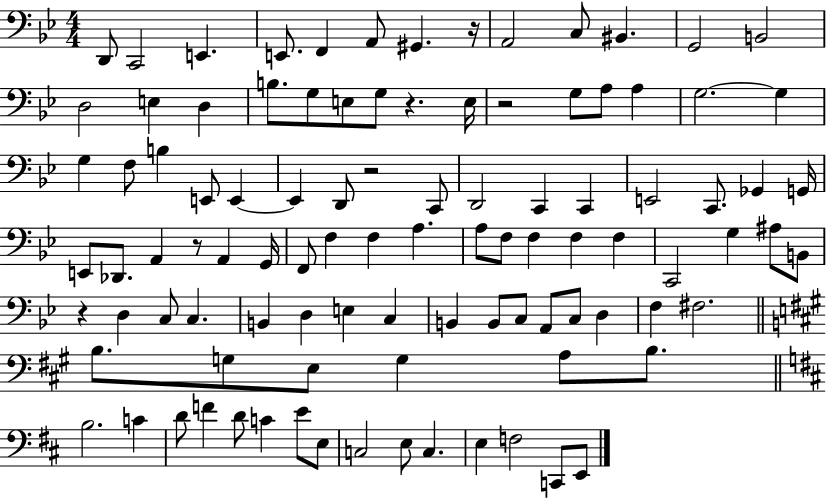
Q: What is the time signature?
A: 4/4